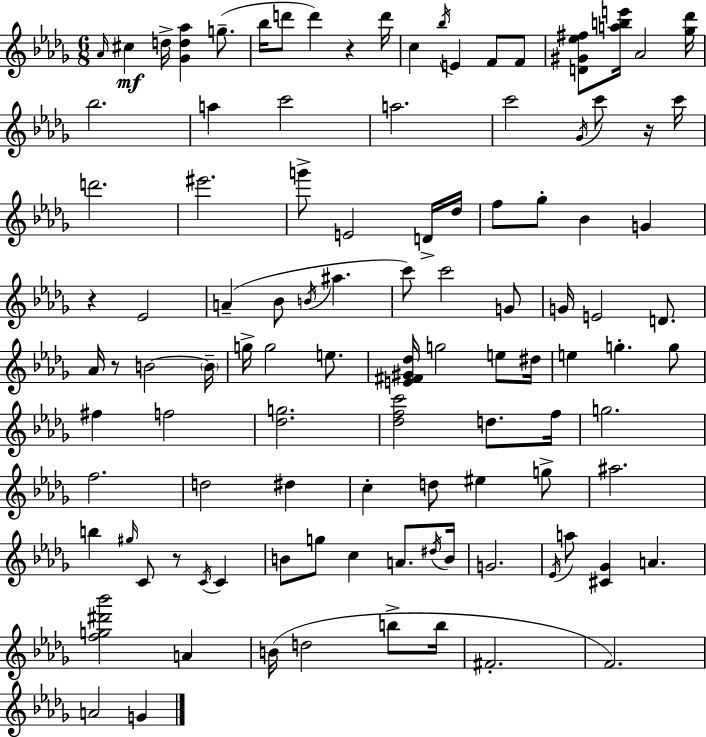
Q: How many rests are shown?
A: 5